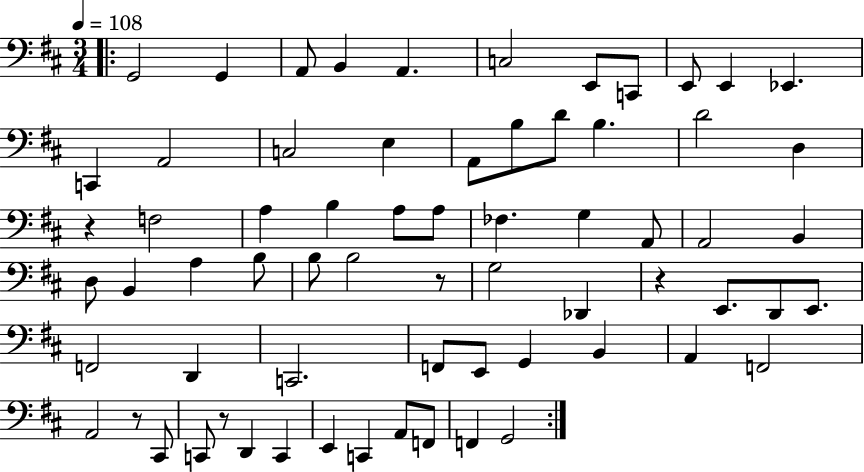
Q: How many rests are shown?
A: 5